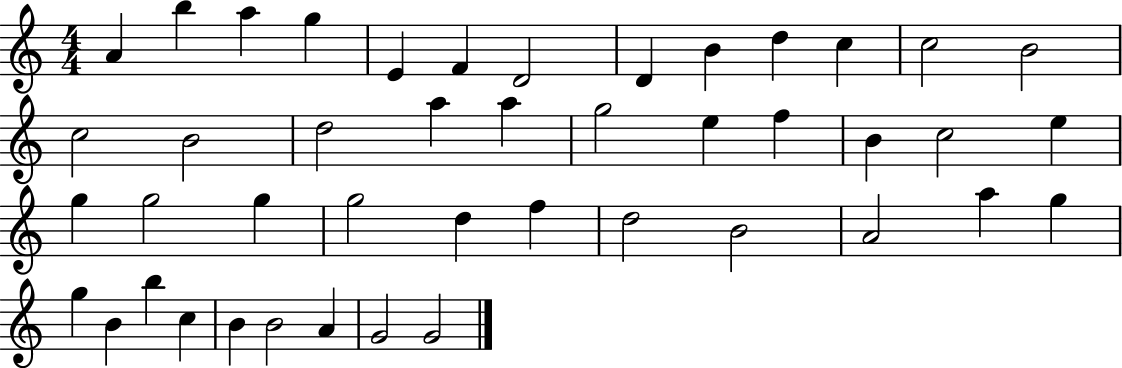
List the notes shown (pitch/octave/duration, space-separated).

A4/q B5/q A5/q G5/q E4/q F4/q D4/h D4/q B4/q D5/q C5/q C5/h B4/h C5/h B4/h D5/h A5/q A5/q G5/h E5/q F5/q B4/q C5/h E5/q G5/q G5/h G5/q G5/h D5/q F5/q D5/h B4/h A4/h A5/q G5/q G5/q B4/q B5/q C5/q B4/q B4/h A4/q G4/h G4/h